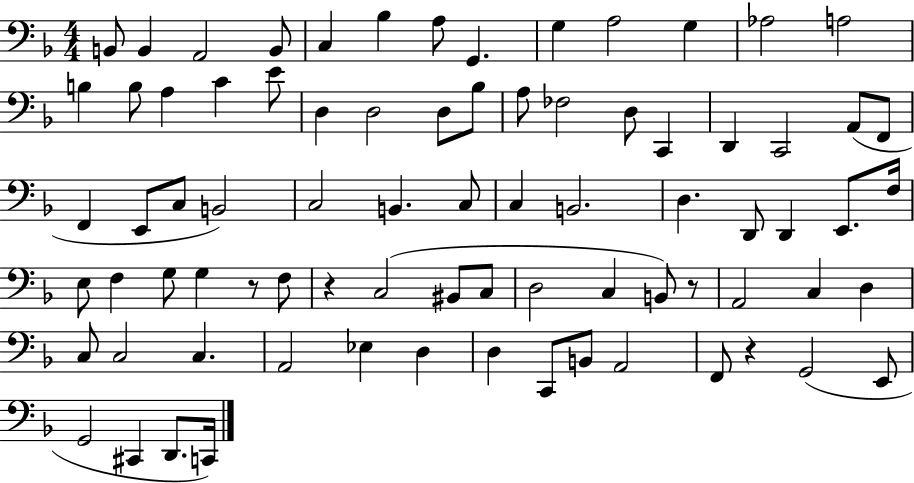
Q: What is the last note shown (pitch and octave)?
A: C2